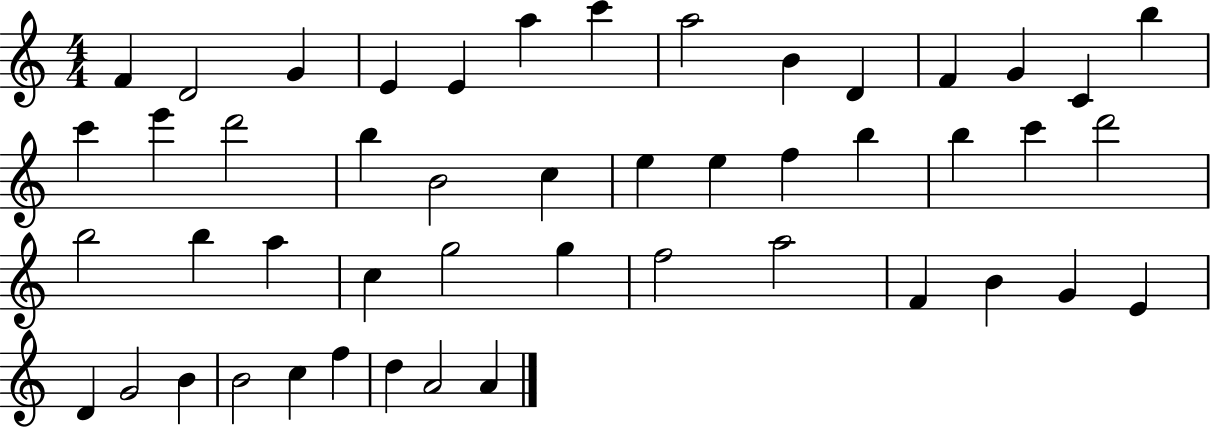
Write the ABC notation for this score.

X:1
T:
M:4/4
L:1/8
K:C
F2 D4 G2 | E2 E2 a2 c'2 | a4 B2 D2 | F2 G2 C2 b2 |
c'2 e'2 d'4 | b2 B4 c2 | e2 e2 f2 b2 | b2 c'2 d'4 |
b4 b2 a2 | c2 g4 g2 | f4 a4 | F2 B2 G2 E2 |
D2 G4 B2 | B4 c2 f2 | d2 A4 A2 |]